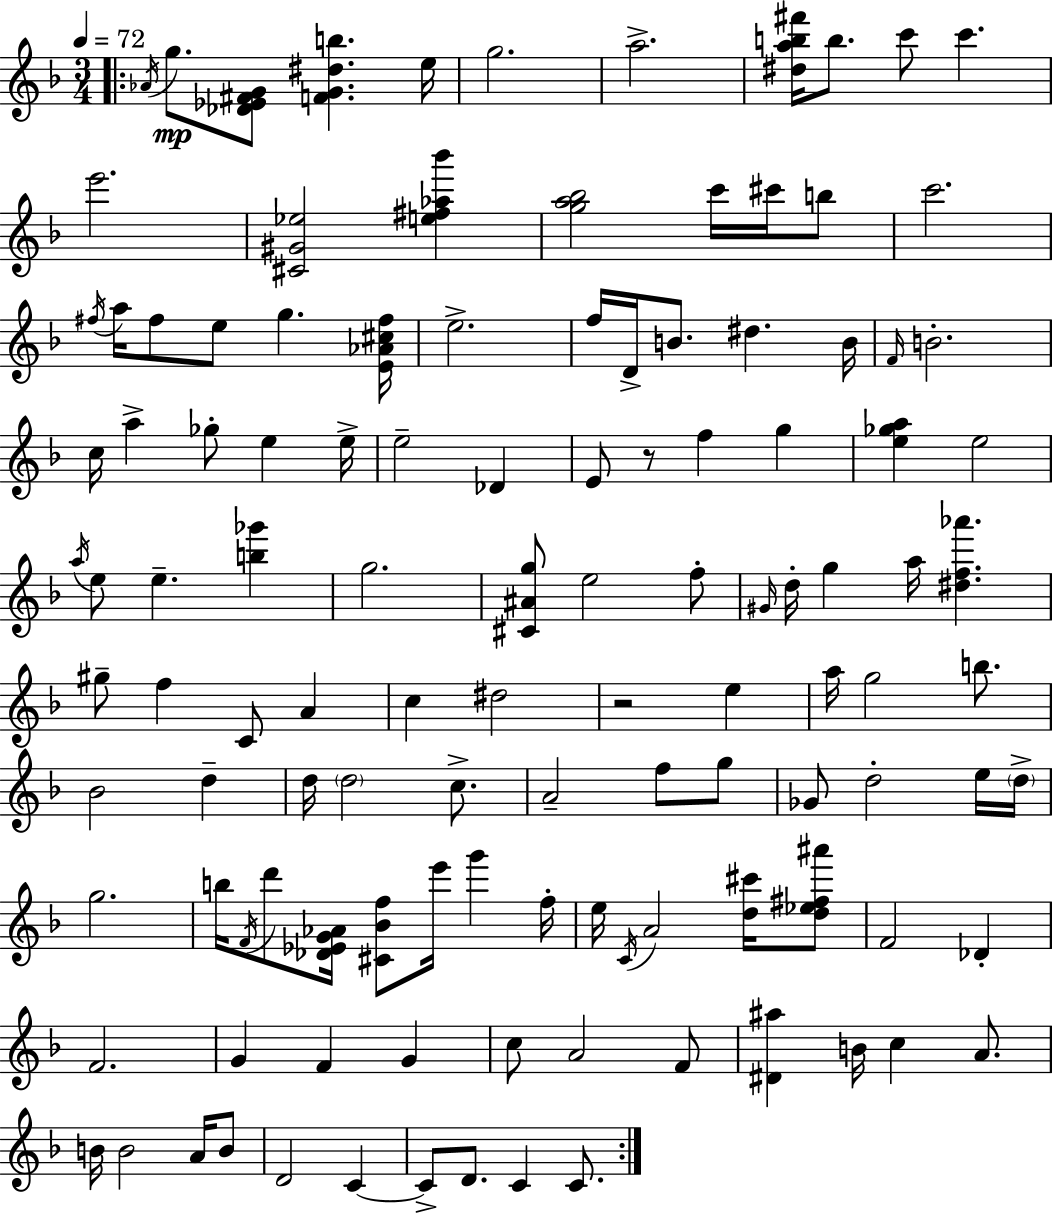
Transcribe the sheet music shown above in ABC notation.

X:1
T:
M:3/4
L:1/8
Q:1/4=72
K:F
|: {/_A/2} !mp!g3/2 [_D_E^FG] [=FG^d=b]3 =e/2 | g6 | !accent!a6 | [^da=b^f']/2 =b3/2 c' c'3 |
e'6 | [^C^G_e]4 [=e^f_ab']2 | [gab]4 c'/2 ^c'/2 =b | c'6 |
{/^f/2} a/2 ^f e g3 [E_A^c^f]/2 | !accent!e6 | f/2 !accent!D/2 =B3/2 ^d3 =B/2 | {F/2} .=B6 |
c/2 !accent!a2 ._g e2 !accent!e/2 | !tenuto!e4 _D2 | E z f2 g2 | [e_ga]2 e4 |
{/a/2} e !tenuto!e3 [=b_g']2 | g6 | [^C^Ag] e4 .f | {^G/2} .d/2 =g2 a/2 [^df_a']3 |
!tenuto!^g f2 C A2 | c2 ^d4 | z4 e2 | a/2 g4 =b3/2 |
B4 !tenuto!d2 | d/2 d4 !accent!c3/2 | !tenuto!A4 f g | _G .d4 e/2 !accent!d/2 |
g6 | =b/2 {/F/2} d' [_D_EG_A]/2 [^C_Bf] =e'/2 g'2 .f/2 | e/2 {/C/2} A4 [d^c']/2 [d_e^f^a'] | F4 ._D2 |
F6 | G2 F2 G2 | c A4 F | [^D^a]2 =B/2 c2 =A3/2 |
=B/2 =B4 A/2 =B | D4 C2- | !accent!C D3/2 C2 C3/2 :|